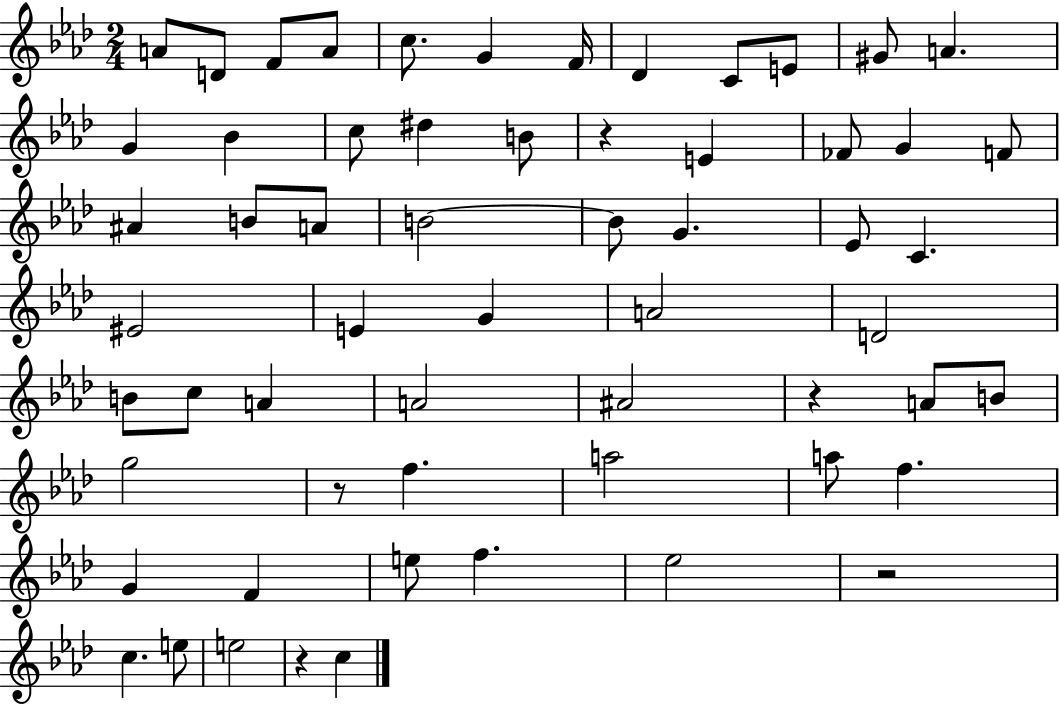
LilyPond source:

{
  \clef treble
  \numericTimeSignature
  \time 2/4
  \key aes \major
  a'8 d'8 f'8 a'8 | c''8. g'4 f'16 | des'4 c'8 e'8 | gis'8 a'4. | \break g'4 bes'4 | c''8 dis''4 b'8 | r4 e'4 | fes'8 g'4 f'8 | \break ais'4 b'8 a'8 | b'2~ | b'8 g'4. | ees'8 c'4. | \break eis'2 | e'4 g'4 | a'2 | d'2 | \break b'8 c''8 a'4 | a'2 | ais'2 | r4 a'8 b'8 | \break g''2 | r8 f''4. | a''2 | a''8 f''4. | \break g'4 f'4 | e''8 f''4. | ees''2 | r2 | \break c''4. e''8 | e''2 | r4 c''4 | \bar "|."
}